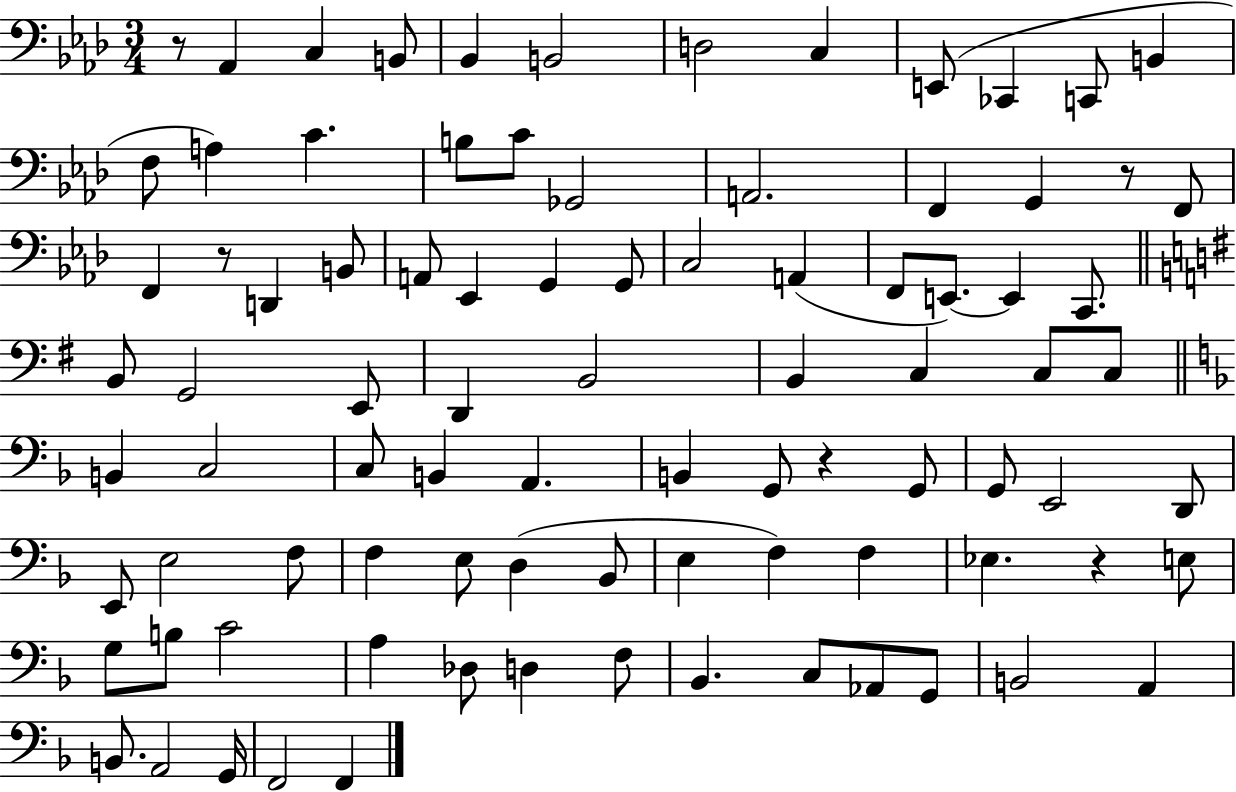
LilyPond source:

{
  \clef bass
  \numericTimeSignature
  \time 3/4
  \key aes \major
  r8 aes,4 c4 b,8 | bes,4 b,2 | d2 c4 | e,8( ces,4 c,8 b,4 | \break f8 a4) c'4. | b8 c'8 ges,2 | a,2. | f,4 g,4 r8 f,8 | \break f,4 r8 d,4 b,8 | a,8 ees,4 g,4 g,8 | c2 a,4( | f,8 e,8.~) e,4 c,8. | \break \bar "||" \break \key e \minor b,8 g,2 e,8 | d,4 b,2 | b,4 c4 c8 c8 | \bar "||" \break \key d \minor b,4 c2 | c8 b,4 a,4. | b,4 g,8 r4 g,8 | g,8 e,2 d,8 | \break e,8 e2 f8 | f4 e8 d4( bes,8 | e4 f4) f4 | ees4. r4 e8 | \break g8 b8 c'2 | a4 des8 d4 f8 | bes,4. c8 aes,8 g,8 | b,2 a,4 | \break b,8. a,2 g,16 | f,2 f,4 | \bar "|."
}